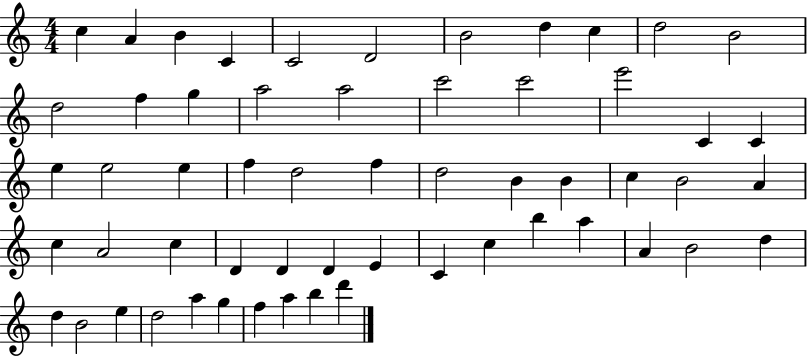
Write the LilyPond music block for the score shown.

{
  \clef treble
  \numericTimeSignature
  \time 4/4
  \key c \major
  c''4 a'4 b'4 c'4 | c'2 d'2 | b'2 d''4 c''4 | d''2 b'2 | \break d''2 f''4 g''4 | a''2 a''2 | c'''2 c'''2 | e'''2 c'4 c'4 | \break e''4 e''2 e''4 | f''4 d''2 f''4 | d''2 b'4 b'4 | c''4 b'2 a'4 | \break c''4 a'2 c''4 | d'4 d'4 d'4 e'4 | c'4 c''4 b''4 a''4 | a'4 b'2 d''4 | \break d''4 b'2 e''4 | d''2 a''4 g''4 | f''4 a''4 b''4 d'''4 | \bar "|."
}